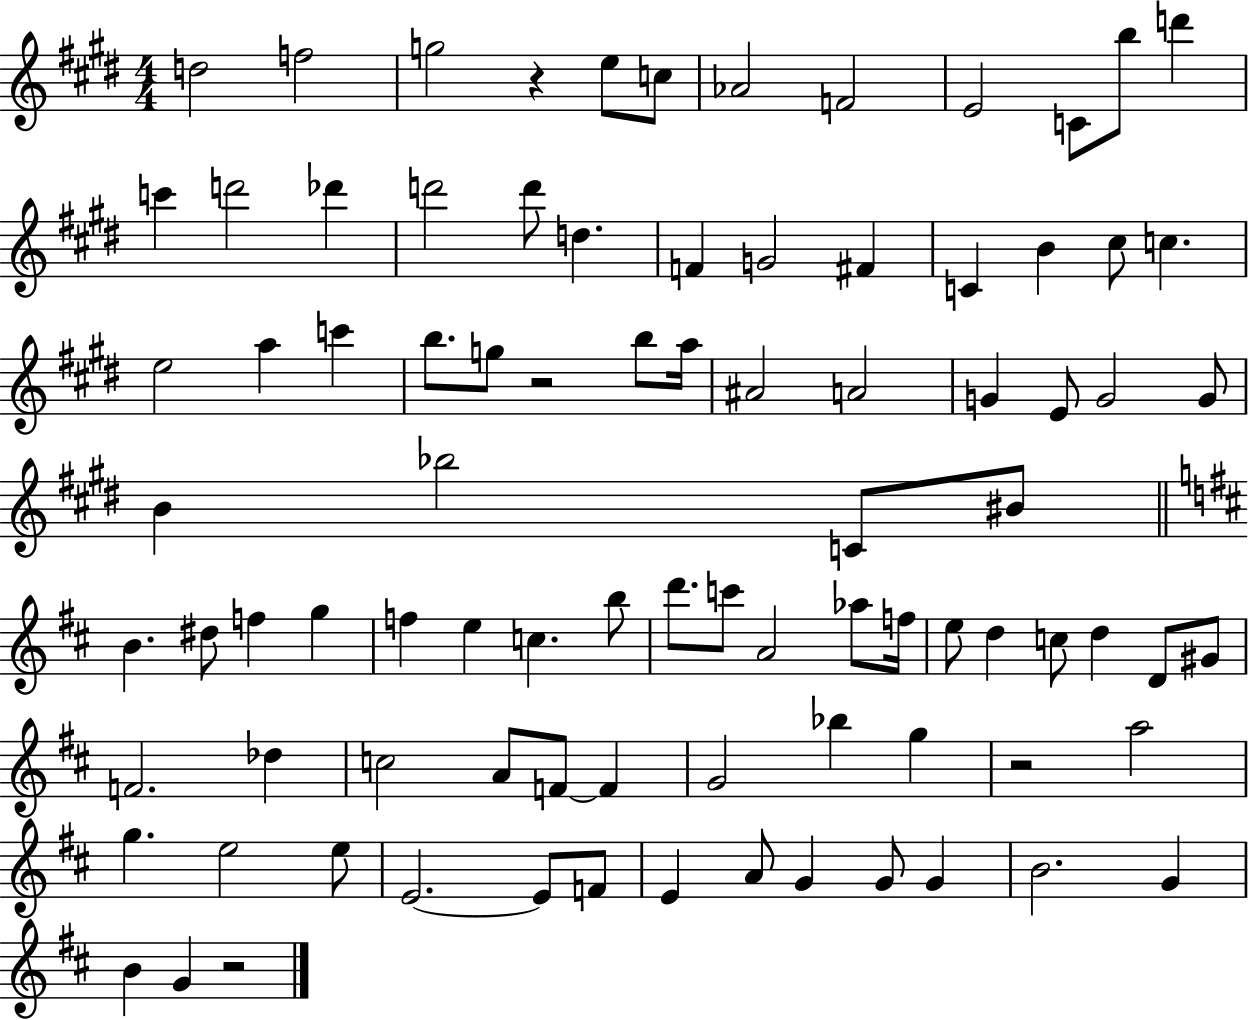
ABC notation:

X:1
T:
M:4/4
L:1/8
K:E
=d4 =f4 | =g4 z2 e =c | _A4 =F4 | E4 =C b =d'2 |
=c'2 =d'4 _d'2 | =d'4 =d' =d3 | =F2 =G4 ^F2 | =C2 B2 ^c =c3 |
e4 a2 =c'2 | b3/2 =g z4 b a/2 | ^A4 =A4 | =G2 E =G4 =G |
B2 _b4 =C ^B ||
K:Bm
B3 ^d =f2 g2 | =f2 e2 =c3 b | d'3/2 =c' A4 _a =f/2 | e d2 =c d2 D ^G |
=F6 _d2 | =c4 A =F- =F2 | G4 _b2 g2 | z4 a4 |
g3 e4 e | E6- E =F | E2 A G2 G G2 | B6 G2 |
B2 G2 z4 |]